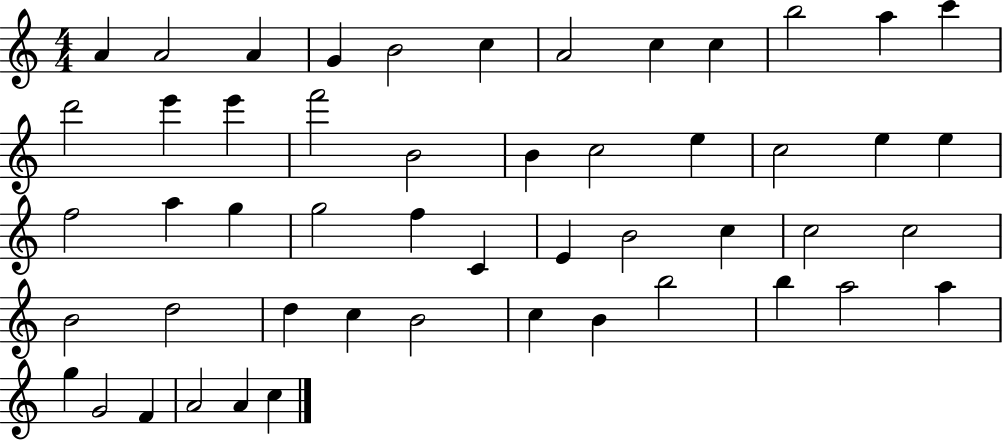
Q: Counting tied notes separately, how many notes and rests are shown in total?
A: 51